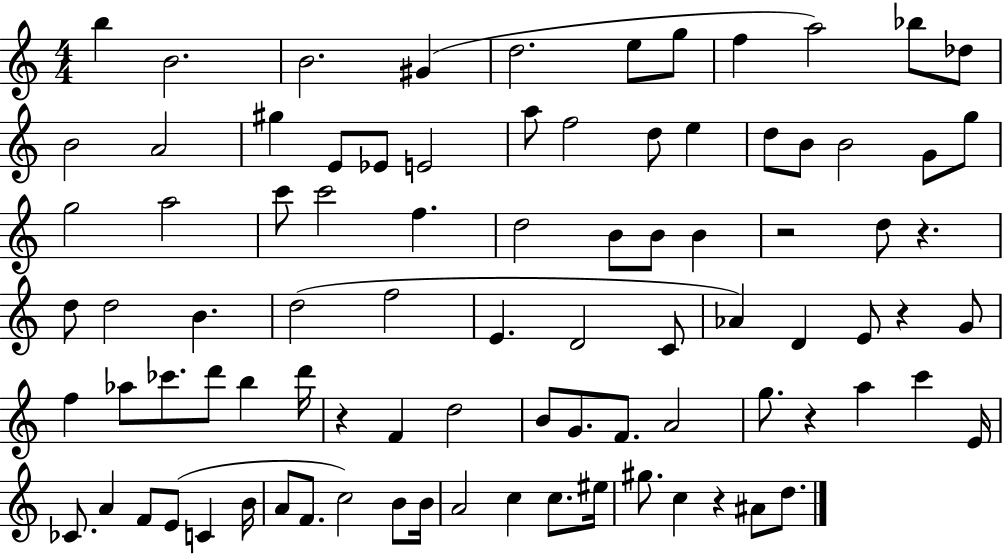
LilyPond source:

{
  \clef treble
  \numericTimeSignature
  \time 4/4
  \key c \major
  b''4 b'2. | b'2. gis'4( | d''2. e''8 g''8 | f''4 a''2) bes''8 des''8 | \break b'2 a'2 | gis''4 e'8 ees'8 e'2 | a''8 f''2 d''8 e''4 | d''8 b'8 b'2 g'8 g''8 | \break g''2 a''2 | c'''8 c'''2 f''4. | d''2 b'8 b'8 b'4 | r2 d''8 r4. | \break d''8 d''2 b'4. | d''2( f''2 | e'4. d'2 c'8 | aes'4) d'4 e'8 r4 g'8 | \break f''4 aes''8 ces'''8. d'''8 b''4 d'''16 | r4 f'4 d''2 | b'8 g'8. f'8. a'2 | g''8. r4 a''4 c'''4 e'16 | \break ces'8. a'4 f'8 e'8( c'4 b'16 | a'8 f'8. c''2) b'8 b'16 | a'2 c''4 c''8. eis''16 | gis''8. c''4 r4 ais'8 d''8. | \break \bar "|."
}